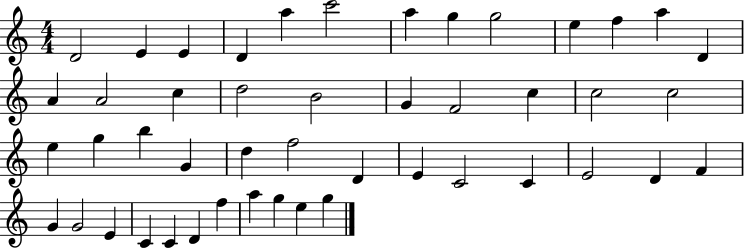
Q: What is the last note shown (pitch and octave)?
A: G5